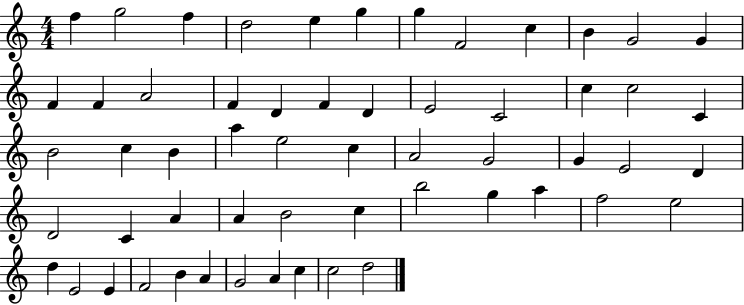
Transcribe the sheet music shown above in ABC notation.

X:1
T:
M:4/4
L:1/8
K:C
f2 g4 f2 | d4 e2 g2 | g2 F4 c2 | B2 G4 G2 |
F2 F2 A4 | F2 D2 F2 D2 | E4 C4 | c2 c4 C2 |
B4 c2 B2 | a2 e4 c2 | A4 G4 | G2 E4 D2 |
D4 C2 A2 | A2 B4 c2 | b4 g2 a2 | f4 e4 |
d2 E4 E2 | F4 B2 A2 | G4 A2 c2 | c4 d4 |]